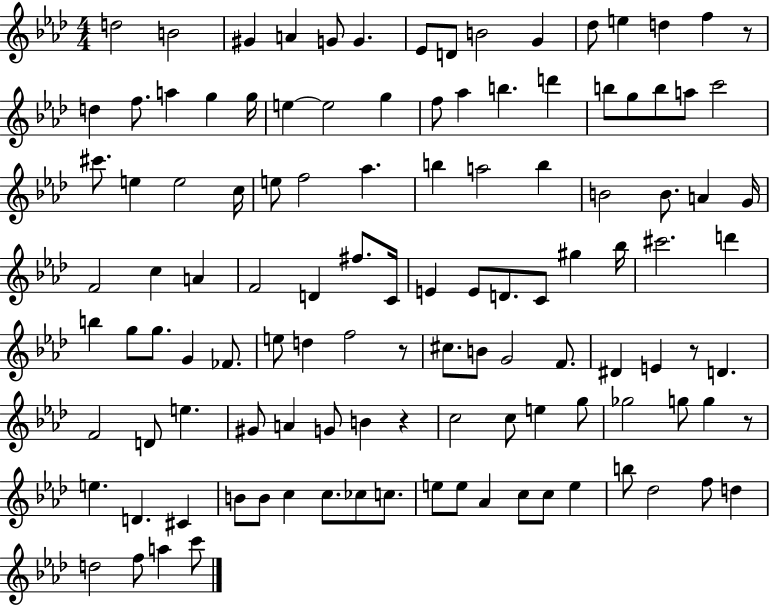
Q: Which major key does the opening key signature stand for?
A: Ab major